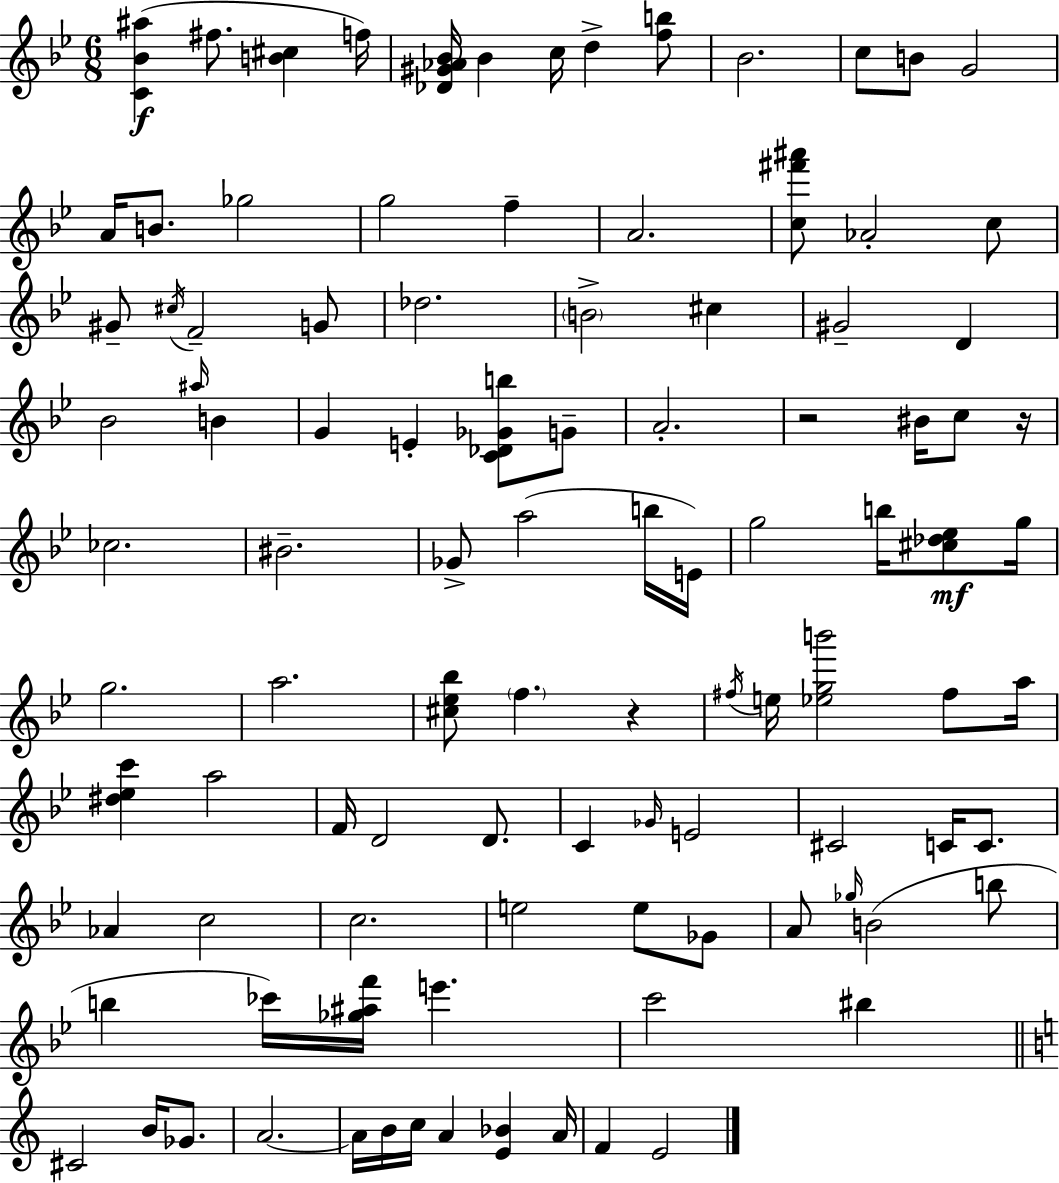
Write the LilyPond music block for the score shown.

{
  \clef treble
  \numericTimeSignature
  \time 6/8
  \key g \minor
  <c' bes' ais''>4(\f fis''8. <b' cis''>4 f''16) | <des' gis' aes' bes'>16 bes'4 c''16 d''4-> <f'' b''>8 | bes'2. | c''8 b'8 g'2 | \break a'16 b'8. ges''2 | g''2 f''4-- | a'2. | <c'' fis''' ais'''>8 aes'2-. c''8 | \break gis'8-- \acciaccatura { cis''16 } f'2-- g'8 | des''2. | \parenthesize b'2-> cis''4 | gis'2-- d'4 | \break bes'2 \grace { ais''16 } b'4 | g'4 e'4-. <c' des' ges' b''>8 g'8-- | a'2.-. | r2 bis'16 c''8 r16 | \break ces''2. | bis'2.-- | ges'8-> a''2( b''16 e'16) | g''2 b''16 <cis'' des'' ees''>8\mf g''16 | \break g''2. | a''2. | <cis'' ees'' bes''>8 \parenthesize f''4. r4 | \acciaccatura { fis''16 } e''16 <ees'' g'' b'''>2 fis''8 a''16 | \break <dis'' ees'' c'''>4 a''2 | f'16 d'2 d'8. | c'4 \grace { ges'16 } e'2 | cis'2 c'16 c'8. | \break aes'4 c''2 | c''2. | e''2 e''8 ges'8 | a'8 \grace { ges''16 } b'2( b''8 | \break b''4 ces'''16) <ges'' ais'' f'''>16 e'''4. | c'''2 bis''4 | \bar "||" \break \key a \minor cis'2 b'16 ges'8. | a'2.~ | a'16 b'16 c''16 a'4 <e' bes'>4 a'16 | f'4 e'2 | \break \bar "|."
}